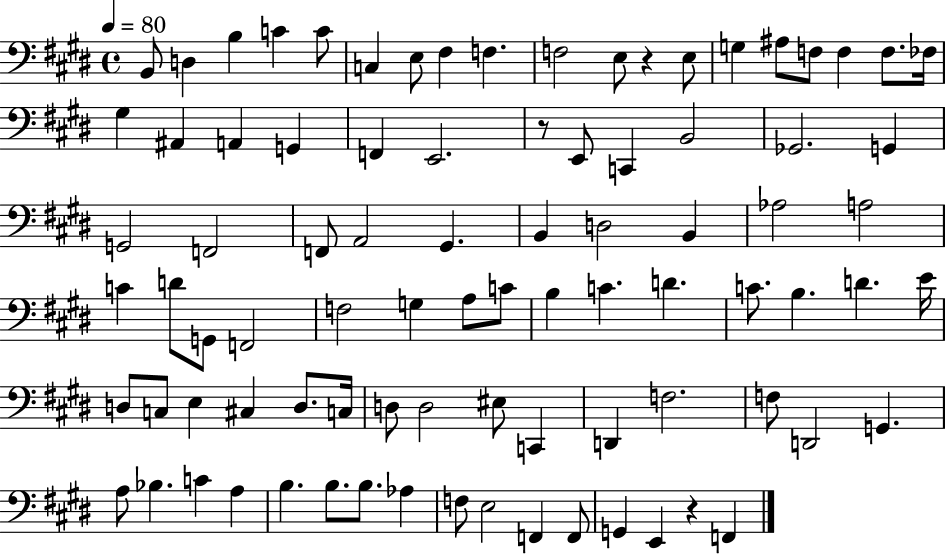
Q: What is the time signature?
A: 4/4